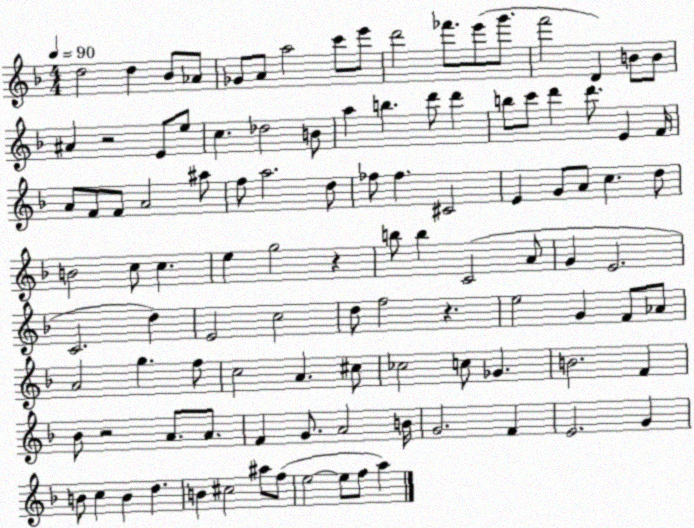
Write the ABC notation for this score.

X:1
T:
M:4/4
L:1/8
Q:1/4=90
K:F
d4 d2 B _A | _G A a4 c' e' | d'4 _f'3/2 (e' g'3/2 | f'4 D2) =B =B |
^A2 z4 E e | c3 _d4 =B | a2 =b3 d' d'2 | =b c' d'2 d'3/2 E2 F/2 |
A F F A4 ^a | f a6 d | _f _f3 ^C4 | E2 G A c3 d |
=B4 c c3 | e2 g4 z2 | =b =b2 (C4 A | G2 E6 |
C6 d2) | E4 c4 | d f4 z3 | e4 G2 F _A |
A4 g3 f | c4 A3 ^c | _c4 =c _G3 | =B6 F2 |
B z4 A3/2 A3/2 | F2 G3/2 A4 =B/2 | G6 F2 | E6 G2 |
=B c2 =B2 d3 | =B2 ^c4 ^a (f | e4- e f a2) |]